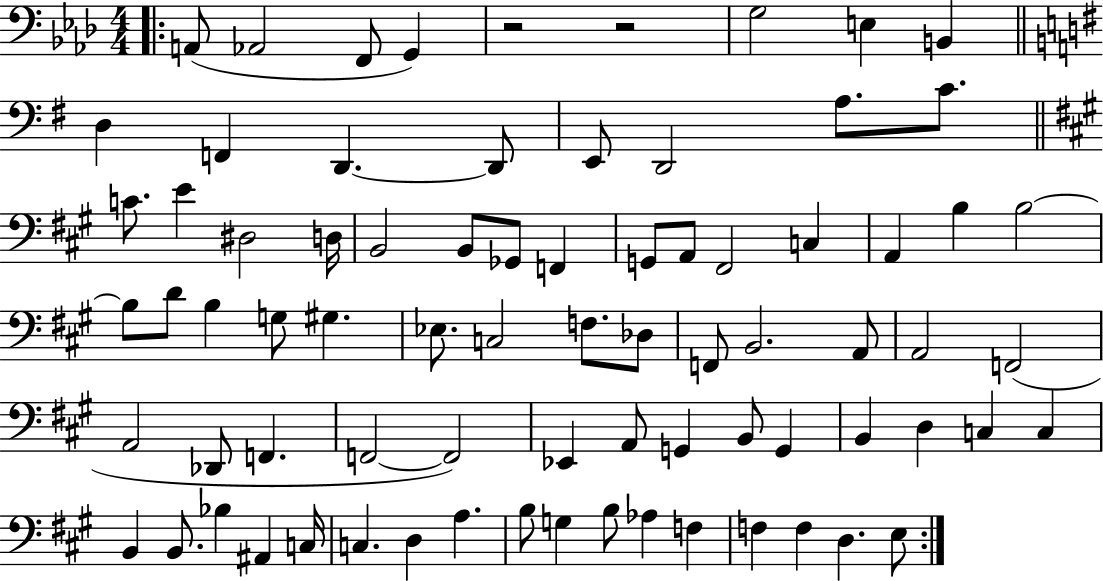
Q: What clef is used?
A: bass